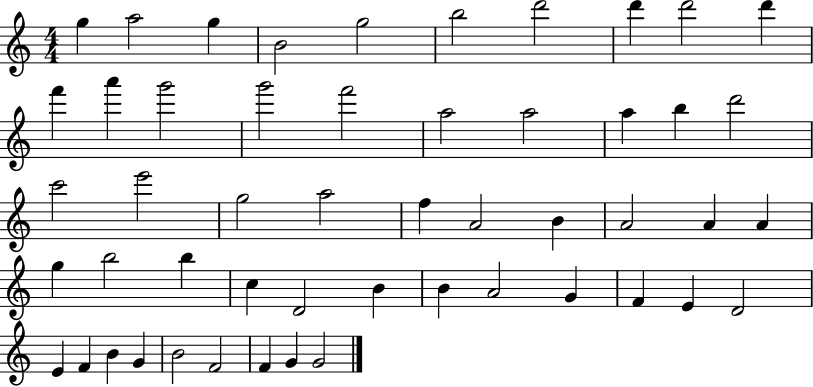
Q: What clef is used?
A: treble